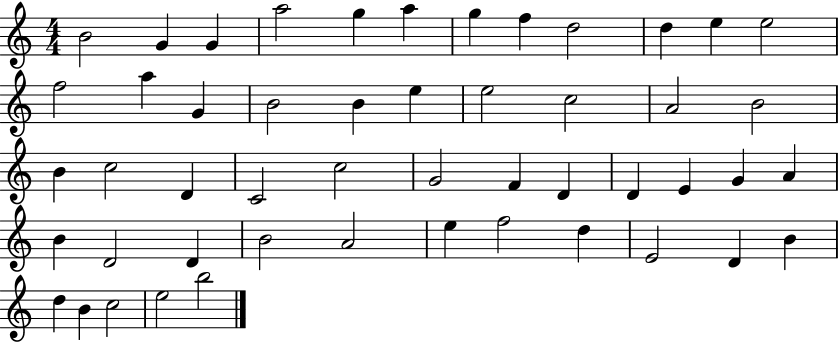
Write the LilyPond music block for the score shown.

{
  \clef treble
  \numericTimeSignature
  \time 4/4
  \key c \major
  b'2 g'4 g'4 | a''2 g''4 a''4 | g''4 f''4 d''2 | d''4 e''4 e''2 | \break f''2 a''4 g'4 | b'2 b'4 e''4 | e''2 c''2 | a'2 b'2 | \break b'4 c''2 d'4 | c'2 c''2 | g'2 f'4 d'4 | d'4 e'4 g'4 a'4 | \break b'4 d'2 d'4 | b'2 a'2 | e''4 f''2 d''4 | e'2 d'4 b'4 | \break d''4 b'4 c''2 | e''2 b''2 | \bar "|."
}